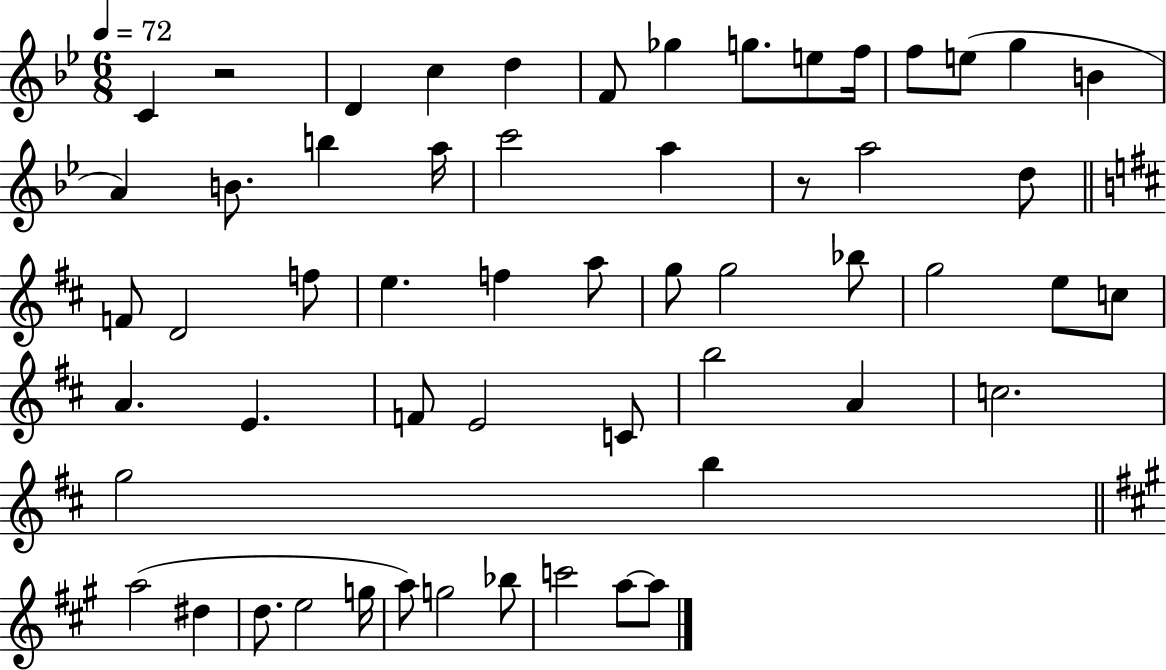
X:1
T:
M:6/8
L:1/8
Q:1/4=72
K:Bb
C2 z4 | D2 c2 d2 | F _g2 =g3/2 =e f/2 | f (=e g2 =B2 |
A2) =B3/2 =b2 a/2 | c'4 a2 | z a4 d ||
K:D
=F D4 =f | e3 =f2 a | g g4 _b | g4 e =c |
A3 E3 | =F E4 =C | b4 A2 | =c6 |
g4 b2 ||
K:A
(a4 ^d2 | d3/2 e4 =g/2 | a) =g4 _b | =c'4 a- a |]